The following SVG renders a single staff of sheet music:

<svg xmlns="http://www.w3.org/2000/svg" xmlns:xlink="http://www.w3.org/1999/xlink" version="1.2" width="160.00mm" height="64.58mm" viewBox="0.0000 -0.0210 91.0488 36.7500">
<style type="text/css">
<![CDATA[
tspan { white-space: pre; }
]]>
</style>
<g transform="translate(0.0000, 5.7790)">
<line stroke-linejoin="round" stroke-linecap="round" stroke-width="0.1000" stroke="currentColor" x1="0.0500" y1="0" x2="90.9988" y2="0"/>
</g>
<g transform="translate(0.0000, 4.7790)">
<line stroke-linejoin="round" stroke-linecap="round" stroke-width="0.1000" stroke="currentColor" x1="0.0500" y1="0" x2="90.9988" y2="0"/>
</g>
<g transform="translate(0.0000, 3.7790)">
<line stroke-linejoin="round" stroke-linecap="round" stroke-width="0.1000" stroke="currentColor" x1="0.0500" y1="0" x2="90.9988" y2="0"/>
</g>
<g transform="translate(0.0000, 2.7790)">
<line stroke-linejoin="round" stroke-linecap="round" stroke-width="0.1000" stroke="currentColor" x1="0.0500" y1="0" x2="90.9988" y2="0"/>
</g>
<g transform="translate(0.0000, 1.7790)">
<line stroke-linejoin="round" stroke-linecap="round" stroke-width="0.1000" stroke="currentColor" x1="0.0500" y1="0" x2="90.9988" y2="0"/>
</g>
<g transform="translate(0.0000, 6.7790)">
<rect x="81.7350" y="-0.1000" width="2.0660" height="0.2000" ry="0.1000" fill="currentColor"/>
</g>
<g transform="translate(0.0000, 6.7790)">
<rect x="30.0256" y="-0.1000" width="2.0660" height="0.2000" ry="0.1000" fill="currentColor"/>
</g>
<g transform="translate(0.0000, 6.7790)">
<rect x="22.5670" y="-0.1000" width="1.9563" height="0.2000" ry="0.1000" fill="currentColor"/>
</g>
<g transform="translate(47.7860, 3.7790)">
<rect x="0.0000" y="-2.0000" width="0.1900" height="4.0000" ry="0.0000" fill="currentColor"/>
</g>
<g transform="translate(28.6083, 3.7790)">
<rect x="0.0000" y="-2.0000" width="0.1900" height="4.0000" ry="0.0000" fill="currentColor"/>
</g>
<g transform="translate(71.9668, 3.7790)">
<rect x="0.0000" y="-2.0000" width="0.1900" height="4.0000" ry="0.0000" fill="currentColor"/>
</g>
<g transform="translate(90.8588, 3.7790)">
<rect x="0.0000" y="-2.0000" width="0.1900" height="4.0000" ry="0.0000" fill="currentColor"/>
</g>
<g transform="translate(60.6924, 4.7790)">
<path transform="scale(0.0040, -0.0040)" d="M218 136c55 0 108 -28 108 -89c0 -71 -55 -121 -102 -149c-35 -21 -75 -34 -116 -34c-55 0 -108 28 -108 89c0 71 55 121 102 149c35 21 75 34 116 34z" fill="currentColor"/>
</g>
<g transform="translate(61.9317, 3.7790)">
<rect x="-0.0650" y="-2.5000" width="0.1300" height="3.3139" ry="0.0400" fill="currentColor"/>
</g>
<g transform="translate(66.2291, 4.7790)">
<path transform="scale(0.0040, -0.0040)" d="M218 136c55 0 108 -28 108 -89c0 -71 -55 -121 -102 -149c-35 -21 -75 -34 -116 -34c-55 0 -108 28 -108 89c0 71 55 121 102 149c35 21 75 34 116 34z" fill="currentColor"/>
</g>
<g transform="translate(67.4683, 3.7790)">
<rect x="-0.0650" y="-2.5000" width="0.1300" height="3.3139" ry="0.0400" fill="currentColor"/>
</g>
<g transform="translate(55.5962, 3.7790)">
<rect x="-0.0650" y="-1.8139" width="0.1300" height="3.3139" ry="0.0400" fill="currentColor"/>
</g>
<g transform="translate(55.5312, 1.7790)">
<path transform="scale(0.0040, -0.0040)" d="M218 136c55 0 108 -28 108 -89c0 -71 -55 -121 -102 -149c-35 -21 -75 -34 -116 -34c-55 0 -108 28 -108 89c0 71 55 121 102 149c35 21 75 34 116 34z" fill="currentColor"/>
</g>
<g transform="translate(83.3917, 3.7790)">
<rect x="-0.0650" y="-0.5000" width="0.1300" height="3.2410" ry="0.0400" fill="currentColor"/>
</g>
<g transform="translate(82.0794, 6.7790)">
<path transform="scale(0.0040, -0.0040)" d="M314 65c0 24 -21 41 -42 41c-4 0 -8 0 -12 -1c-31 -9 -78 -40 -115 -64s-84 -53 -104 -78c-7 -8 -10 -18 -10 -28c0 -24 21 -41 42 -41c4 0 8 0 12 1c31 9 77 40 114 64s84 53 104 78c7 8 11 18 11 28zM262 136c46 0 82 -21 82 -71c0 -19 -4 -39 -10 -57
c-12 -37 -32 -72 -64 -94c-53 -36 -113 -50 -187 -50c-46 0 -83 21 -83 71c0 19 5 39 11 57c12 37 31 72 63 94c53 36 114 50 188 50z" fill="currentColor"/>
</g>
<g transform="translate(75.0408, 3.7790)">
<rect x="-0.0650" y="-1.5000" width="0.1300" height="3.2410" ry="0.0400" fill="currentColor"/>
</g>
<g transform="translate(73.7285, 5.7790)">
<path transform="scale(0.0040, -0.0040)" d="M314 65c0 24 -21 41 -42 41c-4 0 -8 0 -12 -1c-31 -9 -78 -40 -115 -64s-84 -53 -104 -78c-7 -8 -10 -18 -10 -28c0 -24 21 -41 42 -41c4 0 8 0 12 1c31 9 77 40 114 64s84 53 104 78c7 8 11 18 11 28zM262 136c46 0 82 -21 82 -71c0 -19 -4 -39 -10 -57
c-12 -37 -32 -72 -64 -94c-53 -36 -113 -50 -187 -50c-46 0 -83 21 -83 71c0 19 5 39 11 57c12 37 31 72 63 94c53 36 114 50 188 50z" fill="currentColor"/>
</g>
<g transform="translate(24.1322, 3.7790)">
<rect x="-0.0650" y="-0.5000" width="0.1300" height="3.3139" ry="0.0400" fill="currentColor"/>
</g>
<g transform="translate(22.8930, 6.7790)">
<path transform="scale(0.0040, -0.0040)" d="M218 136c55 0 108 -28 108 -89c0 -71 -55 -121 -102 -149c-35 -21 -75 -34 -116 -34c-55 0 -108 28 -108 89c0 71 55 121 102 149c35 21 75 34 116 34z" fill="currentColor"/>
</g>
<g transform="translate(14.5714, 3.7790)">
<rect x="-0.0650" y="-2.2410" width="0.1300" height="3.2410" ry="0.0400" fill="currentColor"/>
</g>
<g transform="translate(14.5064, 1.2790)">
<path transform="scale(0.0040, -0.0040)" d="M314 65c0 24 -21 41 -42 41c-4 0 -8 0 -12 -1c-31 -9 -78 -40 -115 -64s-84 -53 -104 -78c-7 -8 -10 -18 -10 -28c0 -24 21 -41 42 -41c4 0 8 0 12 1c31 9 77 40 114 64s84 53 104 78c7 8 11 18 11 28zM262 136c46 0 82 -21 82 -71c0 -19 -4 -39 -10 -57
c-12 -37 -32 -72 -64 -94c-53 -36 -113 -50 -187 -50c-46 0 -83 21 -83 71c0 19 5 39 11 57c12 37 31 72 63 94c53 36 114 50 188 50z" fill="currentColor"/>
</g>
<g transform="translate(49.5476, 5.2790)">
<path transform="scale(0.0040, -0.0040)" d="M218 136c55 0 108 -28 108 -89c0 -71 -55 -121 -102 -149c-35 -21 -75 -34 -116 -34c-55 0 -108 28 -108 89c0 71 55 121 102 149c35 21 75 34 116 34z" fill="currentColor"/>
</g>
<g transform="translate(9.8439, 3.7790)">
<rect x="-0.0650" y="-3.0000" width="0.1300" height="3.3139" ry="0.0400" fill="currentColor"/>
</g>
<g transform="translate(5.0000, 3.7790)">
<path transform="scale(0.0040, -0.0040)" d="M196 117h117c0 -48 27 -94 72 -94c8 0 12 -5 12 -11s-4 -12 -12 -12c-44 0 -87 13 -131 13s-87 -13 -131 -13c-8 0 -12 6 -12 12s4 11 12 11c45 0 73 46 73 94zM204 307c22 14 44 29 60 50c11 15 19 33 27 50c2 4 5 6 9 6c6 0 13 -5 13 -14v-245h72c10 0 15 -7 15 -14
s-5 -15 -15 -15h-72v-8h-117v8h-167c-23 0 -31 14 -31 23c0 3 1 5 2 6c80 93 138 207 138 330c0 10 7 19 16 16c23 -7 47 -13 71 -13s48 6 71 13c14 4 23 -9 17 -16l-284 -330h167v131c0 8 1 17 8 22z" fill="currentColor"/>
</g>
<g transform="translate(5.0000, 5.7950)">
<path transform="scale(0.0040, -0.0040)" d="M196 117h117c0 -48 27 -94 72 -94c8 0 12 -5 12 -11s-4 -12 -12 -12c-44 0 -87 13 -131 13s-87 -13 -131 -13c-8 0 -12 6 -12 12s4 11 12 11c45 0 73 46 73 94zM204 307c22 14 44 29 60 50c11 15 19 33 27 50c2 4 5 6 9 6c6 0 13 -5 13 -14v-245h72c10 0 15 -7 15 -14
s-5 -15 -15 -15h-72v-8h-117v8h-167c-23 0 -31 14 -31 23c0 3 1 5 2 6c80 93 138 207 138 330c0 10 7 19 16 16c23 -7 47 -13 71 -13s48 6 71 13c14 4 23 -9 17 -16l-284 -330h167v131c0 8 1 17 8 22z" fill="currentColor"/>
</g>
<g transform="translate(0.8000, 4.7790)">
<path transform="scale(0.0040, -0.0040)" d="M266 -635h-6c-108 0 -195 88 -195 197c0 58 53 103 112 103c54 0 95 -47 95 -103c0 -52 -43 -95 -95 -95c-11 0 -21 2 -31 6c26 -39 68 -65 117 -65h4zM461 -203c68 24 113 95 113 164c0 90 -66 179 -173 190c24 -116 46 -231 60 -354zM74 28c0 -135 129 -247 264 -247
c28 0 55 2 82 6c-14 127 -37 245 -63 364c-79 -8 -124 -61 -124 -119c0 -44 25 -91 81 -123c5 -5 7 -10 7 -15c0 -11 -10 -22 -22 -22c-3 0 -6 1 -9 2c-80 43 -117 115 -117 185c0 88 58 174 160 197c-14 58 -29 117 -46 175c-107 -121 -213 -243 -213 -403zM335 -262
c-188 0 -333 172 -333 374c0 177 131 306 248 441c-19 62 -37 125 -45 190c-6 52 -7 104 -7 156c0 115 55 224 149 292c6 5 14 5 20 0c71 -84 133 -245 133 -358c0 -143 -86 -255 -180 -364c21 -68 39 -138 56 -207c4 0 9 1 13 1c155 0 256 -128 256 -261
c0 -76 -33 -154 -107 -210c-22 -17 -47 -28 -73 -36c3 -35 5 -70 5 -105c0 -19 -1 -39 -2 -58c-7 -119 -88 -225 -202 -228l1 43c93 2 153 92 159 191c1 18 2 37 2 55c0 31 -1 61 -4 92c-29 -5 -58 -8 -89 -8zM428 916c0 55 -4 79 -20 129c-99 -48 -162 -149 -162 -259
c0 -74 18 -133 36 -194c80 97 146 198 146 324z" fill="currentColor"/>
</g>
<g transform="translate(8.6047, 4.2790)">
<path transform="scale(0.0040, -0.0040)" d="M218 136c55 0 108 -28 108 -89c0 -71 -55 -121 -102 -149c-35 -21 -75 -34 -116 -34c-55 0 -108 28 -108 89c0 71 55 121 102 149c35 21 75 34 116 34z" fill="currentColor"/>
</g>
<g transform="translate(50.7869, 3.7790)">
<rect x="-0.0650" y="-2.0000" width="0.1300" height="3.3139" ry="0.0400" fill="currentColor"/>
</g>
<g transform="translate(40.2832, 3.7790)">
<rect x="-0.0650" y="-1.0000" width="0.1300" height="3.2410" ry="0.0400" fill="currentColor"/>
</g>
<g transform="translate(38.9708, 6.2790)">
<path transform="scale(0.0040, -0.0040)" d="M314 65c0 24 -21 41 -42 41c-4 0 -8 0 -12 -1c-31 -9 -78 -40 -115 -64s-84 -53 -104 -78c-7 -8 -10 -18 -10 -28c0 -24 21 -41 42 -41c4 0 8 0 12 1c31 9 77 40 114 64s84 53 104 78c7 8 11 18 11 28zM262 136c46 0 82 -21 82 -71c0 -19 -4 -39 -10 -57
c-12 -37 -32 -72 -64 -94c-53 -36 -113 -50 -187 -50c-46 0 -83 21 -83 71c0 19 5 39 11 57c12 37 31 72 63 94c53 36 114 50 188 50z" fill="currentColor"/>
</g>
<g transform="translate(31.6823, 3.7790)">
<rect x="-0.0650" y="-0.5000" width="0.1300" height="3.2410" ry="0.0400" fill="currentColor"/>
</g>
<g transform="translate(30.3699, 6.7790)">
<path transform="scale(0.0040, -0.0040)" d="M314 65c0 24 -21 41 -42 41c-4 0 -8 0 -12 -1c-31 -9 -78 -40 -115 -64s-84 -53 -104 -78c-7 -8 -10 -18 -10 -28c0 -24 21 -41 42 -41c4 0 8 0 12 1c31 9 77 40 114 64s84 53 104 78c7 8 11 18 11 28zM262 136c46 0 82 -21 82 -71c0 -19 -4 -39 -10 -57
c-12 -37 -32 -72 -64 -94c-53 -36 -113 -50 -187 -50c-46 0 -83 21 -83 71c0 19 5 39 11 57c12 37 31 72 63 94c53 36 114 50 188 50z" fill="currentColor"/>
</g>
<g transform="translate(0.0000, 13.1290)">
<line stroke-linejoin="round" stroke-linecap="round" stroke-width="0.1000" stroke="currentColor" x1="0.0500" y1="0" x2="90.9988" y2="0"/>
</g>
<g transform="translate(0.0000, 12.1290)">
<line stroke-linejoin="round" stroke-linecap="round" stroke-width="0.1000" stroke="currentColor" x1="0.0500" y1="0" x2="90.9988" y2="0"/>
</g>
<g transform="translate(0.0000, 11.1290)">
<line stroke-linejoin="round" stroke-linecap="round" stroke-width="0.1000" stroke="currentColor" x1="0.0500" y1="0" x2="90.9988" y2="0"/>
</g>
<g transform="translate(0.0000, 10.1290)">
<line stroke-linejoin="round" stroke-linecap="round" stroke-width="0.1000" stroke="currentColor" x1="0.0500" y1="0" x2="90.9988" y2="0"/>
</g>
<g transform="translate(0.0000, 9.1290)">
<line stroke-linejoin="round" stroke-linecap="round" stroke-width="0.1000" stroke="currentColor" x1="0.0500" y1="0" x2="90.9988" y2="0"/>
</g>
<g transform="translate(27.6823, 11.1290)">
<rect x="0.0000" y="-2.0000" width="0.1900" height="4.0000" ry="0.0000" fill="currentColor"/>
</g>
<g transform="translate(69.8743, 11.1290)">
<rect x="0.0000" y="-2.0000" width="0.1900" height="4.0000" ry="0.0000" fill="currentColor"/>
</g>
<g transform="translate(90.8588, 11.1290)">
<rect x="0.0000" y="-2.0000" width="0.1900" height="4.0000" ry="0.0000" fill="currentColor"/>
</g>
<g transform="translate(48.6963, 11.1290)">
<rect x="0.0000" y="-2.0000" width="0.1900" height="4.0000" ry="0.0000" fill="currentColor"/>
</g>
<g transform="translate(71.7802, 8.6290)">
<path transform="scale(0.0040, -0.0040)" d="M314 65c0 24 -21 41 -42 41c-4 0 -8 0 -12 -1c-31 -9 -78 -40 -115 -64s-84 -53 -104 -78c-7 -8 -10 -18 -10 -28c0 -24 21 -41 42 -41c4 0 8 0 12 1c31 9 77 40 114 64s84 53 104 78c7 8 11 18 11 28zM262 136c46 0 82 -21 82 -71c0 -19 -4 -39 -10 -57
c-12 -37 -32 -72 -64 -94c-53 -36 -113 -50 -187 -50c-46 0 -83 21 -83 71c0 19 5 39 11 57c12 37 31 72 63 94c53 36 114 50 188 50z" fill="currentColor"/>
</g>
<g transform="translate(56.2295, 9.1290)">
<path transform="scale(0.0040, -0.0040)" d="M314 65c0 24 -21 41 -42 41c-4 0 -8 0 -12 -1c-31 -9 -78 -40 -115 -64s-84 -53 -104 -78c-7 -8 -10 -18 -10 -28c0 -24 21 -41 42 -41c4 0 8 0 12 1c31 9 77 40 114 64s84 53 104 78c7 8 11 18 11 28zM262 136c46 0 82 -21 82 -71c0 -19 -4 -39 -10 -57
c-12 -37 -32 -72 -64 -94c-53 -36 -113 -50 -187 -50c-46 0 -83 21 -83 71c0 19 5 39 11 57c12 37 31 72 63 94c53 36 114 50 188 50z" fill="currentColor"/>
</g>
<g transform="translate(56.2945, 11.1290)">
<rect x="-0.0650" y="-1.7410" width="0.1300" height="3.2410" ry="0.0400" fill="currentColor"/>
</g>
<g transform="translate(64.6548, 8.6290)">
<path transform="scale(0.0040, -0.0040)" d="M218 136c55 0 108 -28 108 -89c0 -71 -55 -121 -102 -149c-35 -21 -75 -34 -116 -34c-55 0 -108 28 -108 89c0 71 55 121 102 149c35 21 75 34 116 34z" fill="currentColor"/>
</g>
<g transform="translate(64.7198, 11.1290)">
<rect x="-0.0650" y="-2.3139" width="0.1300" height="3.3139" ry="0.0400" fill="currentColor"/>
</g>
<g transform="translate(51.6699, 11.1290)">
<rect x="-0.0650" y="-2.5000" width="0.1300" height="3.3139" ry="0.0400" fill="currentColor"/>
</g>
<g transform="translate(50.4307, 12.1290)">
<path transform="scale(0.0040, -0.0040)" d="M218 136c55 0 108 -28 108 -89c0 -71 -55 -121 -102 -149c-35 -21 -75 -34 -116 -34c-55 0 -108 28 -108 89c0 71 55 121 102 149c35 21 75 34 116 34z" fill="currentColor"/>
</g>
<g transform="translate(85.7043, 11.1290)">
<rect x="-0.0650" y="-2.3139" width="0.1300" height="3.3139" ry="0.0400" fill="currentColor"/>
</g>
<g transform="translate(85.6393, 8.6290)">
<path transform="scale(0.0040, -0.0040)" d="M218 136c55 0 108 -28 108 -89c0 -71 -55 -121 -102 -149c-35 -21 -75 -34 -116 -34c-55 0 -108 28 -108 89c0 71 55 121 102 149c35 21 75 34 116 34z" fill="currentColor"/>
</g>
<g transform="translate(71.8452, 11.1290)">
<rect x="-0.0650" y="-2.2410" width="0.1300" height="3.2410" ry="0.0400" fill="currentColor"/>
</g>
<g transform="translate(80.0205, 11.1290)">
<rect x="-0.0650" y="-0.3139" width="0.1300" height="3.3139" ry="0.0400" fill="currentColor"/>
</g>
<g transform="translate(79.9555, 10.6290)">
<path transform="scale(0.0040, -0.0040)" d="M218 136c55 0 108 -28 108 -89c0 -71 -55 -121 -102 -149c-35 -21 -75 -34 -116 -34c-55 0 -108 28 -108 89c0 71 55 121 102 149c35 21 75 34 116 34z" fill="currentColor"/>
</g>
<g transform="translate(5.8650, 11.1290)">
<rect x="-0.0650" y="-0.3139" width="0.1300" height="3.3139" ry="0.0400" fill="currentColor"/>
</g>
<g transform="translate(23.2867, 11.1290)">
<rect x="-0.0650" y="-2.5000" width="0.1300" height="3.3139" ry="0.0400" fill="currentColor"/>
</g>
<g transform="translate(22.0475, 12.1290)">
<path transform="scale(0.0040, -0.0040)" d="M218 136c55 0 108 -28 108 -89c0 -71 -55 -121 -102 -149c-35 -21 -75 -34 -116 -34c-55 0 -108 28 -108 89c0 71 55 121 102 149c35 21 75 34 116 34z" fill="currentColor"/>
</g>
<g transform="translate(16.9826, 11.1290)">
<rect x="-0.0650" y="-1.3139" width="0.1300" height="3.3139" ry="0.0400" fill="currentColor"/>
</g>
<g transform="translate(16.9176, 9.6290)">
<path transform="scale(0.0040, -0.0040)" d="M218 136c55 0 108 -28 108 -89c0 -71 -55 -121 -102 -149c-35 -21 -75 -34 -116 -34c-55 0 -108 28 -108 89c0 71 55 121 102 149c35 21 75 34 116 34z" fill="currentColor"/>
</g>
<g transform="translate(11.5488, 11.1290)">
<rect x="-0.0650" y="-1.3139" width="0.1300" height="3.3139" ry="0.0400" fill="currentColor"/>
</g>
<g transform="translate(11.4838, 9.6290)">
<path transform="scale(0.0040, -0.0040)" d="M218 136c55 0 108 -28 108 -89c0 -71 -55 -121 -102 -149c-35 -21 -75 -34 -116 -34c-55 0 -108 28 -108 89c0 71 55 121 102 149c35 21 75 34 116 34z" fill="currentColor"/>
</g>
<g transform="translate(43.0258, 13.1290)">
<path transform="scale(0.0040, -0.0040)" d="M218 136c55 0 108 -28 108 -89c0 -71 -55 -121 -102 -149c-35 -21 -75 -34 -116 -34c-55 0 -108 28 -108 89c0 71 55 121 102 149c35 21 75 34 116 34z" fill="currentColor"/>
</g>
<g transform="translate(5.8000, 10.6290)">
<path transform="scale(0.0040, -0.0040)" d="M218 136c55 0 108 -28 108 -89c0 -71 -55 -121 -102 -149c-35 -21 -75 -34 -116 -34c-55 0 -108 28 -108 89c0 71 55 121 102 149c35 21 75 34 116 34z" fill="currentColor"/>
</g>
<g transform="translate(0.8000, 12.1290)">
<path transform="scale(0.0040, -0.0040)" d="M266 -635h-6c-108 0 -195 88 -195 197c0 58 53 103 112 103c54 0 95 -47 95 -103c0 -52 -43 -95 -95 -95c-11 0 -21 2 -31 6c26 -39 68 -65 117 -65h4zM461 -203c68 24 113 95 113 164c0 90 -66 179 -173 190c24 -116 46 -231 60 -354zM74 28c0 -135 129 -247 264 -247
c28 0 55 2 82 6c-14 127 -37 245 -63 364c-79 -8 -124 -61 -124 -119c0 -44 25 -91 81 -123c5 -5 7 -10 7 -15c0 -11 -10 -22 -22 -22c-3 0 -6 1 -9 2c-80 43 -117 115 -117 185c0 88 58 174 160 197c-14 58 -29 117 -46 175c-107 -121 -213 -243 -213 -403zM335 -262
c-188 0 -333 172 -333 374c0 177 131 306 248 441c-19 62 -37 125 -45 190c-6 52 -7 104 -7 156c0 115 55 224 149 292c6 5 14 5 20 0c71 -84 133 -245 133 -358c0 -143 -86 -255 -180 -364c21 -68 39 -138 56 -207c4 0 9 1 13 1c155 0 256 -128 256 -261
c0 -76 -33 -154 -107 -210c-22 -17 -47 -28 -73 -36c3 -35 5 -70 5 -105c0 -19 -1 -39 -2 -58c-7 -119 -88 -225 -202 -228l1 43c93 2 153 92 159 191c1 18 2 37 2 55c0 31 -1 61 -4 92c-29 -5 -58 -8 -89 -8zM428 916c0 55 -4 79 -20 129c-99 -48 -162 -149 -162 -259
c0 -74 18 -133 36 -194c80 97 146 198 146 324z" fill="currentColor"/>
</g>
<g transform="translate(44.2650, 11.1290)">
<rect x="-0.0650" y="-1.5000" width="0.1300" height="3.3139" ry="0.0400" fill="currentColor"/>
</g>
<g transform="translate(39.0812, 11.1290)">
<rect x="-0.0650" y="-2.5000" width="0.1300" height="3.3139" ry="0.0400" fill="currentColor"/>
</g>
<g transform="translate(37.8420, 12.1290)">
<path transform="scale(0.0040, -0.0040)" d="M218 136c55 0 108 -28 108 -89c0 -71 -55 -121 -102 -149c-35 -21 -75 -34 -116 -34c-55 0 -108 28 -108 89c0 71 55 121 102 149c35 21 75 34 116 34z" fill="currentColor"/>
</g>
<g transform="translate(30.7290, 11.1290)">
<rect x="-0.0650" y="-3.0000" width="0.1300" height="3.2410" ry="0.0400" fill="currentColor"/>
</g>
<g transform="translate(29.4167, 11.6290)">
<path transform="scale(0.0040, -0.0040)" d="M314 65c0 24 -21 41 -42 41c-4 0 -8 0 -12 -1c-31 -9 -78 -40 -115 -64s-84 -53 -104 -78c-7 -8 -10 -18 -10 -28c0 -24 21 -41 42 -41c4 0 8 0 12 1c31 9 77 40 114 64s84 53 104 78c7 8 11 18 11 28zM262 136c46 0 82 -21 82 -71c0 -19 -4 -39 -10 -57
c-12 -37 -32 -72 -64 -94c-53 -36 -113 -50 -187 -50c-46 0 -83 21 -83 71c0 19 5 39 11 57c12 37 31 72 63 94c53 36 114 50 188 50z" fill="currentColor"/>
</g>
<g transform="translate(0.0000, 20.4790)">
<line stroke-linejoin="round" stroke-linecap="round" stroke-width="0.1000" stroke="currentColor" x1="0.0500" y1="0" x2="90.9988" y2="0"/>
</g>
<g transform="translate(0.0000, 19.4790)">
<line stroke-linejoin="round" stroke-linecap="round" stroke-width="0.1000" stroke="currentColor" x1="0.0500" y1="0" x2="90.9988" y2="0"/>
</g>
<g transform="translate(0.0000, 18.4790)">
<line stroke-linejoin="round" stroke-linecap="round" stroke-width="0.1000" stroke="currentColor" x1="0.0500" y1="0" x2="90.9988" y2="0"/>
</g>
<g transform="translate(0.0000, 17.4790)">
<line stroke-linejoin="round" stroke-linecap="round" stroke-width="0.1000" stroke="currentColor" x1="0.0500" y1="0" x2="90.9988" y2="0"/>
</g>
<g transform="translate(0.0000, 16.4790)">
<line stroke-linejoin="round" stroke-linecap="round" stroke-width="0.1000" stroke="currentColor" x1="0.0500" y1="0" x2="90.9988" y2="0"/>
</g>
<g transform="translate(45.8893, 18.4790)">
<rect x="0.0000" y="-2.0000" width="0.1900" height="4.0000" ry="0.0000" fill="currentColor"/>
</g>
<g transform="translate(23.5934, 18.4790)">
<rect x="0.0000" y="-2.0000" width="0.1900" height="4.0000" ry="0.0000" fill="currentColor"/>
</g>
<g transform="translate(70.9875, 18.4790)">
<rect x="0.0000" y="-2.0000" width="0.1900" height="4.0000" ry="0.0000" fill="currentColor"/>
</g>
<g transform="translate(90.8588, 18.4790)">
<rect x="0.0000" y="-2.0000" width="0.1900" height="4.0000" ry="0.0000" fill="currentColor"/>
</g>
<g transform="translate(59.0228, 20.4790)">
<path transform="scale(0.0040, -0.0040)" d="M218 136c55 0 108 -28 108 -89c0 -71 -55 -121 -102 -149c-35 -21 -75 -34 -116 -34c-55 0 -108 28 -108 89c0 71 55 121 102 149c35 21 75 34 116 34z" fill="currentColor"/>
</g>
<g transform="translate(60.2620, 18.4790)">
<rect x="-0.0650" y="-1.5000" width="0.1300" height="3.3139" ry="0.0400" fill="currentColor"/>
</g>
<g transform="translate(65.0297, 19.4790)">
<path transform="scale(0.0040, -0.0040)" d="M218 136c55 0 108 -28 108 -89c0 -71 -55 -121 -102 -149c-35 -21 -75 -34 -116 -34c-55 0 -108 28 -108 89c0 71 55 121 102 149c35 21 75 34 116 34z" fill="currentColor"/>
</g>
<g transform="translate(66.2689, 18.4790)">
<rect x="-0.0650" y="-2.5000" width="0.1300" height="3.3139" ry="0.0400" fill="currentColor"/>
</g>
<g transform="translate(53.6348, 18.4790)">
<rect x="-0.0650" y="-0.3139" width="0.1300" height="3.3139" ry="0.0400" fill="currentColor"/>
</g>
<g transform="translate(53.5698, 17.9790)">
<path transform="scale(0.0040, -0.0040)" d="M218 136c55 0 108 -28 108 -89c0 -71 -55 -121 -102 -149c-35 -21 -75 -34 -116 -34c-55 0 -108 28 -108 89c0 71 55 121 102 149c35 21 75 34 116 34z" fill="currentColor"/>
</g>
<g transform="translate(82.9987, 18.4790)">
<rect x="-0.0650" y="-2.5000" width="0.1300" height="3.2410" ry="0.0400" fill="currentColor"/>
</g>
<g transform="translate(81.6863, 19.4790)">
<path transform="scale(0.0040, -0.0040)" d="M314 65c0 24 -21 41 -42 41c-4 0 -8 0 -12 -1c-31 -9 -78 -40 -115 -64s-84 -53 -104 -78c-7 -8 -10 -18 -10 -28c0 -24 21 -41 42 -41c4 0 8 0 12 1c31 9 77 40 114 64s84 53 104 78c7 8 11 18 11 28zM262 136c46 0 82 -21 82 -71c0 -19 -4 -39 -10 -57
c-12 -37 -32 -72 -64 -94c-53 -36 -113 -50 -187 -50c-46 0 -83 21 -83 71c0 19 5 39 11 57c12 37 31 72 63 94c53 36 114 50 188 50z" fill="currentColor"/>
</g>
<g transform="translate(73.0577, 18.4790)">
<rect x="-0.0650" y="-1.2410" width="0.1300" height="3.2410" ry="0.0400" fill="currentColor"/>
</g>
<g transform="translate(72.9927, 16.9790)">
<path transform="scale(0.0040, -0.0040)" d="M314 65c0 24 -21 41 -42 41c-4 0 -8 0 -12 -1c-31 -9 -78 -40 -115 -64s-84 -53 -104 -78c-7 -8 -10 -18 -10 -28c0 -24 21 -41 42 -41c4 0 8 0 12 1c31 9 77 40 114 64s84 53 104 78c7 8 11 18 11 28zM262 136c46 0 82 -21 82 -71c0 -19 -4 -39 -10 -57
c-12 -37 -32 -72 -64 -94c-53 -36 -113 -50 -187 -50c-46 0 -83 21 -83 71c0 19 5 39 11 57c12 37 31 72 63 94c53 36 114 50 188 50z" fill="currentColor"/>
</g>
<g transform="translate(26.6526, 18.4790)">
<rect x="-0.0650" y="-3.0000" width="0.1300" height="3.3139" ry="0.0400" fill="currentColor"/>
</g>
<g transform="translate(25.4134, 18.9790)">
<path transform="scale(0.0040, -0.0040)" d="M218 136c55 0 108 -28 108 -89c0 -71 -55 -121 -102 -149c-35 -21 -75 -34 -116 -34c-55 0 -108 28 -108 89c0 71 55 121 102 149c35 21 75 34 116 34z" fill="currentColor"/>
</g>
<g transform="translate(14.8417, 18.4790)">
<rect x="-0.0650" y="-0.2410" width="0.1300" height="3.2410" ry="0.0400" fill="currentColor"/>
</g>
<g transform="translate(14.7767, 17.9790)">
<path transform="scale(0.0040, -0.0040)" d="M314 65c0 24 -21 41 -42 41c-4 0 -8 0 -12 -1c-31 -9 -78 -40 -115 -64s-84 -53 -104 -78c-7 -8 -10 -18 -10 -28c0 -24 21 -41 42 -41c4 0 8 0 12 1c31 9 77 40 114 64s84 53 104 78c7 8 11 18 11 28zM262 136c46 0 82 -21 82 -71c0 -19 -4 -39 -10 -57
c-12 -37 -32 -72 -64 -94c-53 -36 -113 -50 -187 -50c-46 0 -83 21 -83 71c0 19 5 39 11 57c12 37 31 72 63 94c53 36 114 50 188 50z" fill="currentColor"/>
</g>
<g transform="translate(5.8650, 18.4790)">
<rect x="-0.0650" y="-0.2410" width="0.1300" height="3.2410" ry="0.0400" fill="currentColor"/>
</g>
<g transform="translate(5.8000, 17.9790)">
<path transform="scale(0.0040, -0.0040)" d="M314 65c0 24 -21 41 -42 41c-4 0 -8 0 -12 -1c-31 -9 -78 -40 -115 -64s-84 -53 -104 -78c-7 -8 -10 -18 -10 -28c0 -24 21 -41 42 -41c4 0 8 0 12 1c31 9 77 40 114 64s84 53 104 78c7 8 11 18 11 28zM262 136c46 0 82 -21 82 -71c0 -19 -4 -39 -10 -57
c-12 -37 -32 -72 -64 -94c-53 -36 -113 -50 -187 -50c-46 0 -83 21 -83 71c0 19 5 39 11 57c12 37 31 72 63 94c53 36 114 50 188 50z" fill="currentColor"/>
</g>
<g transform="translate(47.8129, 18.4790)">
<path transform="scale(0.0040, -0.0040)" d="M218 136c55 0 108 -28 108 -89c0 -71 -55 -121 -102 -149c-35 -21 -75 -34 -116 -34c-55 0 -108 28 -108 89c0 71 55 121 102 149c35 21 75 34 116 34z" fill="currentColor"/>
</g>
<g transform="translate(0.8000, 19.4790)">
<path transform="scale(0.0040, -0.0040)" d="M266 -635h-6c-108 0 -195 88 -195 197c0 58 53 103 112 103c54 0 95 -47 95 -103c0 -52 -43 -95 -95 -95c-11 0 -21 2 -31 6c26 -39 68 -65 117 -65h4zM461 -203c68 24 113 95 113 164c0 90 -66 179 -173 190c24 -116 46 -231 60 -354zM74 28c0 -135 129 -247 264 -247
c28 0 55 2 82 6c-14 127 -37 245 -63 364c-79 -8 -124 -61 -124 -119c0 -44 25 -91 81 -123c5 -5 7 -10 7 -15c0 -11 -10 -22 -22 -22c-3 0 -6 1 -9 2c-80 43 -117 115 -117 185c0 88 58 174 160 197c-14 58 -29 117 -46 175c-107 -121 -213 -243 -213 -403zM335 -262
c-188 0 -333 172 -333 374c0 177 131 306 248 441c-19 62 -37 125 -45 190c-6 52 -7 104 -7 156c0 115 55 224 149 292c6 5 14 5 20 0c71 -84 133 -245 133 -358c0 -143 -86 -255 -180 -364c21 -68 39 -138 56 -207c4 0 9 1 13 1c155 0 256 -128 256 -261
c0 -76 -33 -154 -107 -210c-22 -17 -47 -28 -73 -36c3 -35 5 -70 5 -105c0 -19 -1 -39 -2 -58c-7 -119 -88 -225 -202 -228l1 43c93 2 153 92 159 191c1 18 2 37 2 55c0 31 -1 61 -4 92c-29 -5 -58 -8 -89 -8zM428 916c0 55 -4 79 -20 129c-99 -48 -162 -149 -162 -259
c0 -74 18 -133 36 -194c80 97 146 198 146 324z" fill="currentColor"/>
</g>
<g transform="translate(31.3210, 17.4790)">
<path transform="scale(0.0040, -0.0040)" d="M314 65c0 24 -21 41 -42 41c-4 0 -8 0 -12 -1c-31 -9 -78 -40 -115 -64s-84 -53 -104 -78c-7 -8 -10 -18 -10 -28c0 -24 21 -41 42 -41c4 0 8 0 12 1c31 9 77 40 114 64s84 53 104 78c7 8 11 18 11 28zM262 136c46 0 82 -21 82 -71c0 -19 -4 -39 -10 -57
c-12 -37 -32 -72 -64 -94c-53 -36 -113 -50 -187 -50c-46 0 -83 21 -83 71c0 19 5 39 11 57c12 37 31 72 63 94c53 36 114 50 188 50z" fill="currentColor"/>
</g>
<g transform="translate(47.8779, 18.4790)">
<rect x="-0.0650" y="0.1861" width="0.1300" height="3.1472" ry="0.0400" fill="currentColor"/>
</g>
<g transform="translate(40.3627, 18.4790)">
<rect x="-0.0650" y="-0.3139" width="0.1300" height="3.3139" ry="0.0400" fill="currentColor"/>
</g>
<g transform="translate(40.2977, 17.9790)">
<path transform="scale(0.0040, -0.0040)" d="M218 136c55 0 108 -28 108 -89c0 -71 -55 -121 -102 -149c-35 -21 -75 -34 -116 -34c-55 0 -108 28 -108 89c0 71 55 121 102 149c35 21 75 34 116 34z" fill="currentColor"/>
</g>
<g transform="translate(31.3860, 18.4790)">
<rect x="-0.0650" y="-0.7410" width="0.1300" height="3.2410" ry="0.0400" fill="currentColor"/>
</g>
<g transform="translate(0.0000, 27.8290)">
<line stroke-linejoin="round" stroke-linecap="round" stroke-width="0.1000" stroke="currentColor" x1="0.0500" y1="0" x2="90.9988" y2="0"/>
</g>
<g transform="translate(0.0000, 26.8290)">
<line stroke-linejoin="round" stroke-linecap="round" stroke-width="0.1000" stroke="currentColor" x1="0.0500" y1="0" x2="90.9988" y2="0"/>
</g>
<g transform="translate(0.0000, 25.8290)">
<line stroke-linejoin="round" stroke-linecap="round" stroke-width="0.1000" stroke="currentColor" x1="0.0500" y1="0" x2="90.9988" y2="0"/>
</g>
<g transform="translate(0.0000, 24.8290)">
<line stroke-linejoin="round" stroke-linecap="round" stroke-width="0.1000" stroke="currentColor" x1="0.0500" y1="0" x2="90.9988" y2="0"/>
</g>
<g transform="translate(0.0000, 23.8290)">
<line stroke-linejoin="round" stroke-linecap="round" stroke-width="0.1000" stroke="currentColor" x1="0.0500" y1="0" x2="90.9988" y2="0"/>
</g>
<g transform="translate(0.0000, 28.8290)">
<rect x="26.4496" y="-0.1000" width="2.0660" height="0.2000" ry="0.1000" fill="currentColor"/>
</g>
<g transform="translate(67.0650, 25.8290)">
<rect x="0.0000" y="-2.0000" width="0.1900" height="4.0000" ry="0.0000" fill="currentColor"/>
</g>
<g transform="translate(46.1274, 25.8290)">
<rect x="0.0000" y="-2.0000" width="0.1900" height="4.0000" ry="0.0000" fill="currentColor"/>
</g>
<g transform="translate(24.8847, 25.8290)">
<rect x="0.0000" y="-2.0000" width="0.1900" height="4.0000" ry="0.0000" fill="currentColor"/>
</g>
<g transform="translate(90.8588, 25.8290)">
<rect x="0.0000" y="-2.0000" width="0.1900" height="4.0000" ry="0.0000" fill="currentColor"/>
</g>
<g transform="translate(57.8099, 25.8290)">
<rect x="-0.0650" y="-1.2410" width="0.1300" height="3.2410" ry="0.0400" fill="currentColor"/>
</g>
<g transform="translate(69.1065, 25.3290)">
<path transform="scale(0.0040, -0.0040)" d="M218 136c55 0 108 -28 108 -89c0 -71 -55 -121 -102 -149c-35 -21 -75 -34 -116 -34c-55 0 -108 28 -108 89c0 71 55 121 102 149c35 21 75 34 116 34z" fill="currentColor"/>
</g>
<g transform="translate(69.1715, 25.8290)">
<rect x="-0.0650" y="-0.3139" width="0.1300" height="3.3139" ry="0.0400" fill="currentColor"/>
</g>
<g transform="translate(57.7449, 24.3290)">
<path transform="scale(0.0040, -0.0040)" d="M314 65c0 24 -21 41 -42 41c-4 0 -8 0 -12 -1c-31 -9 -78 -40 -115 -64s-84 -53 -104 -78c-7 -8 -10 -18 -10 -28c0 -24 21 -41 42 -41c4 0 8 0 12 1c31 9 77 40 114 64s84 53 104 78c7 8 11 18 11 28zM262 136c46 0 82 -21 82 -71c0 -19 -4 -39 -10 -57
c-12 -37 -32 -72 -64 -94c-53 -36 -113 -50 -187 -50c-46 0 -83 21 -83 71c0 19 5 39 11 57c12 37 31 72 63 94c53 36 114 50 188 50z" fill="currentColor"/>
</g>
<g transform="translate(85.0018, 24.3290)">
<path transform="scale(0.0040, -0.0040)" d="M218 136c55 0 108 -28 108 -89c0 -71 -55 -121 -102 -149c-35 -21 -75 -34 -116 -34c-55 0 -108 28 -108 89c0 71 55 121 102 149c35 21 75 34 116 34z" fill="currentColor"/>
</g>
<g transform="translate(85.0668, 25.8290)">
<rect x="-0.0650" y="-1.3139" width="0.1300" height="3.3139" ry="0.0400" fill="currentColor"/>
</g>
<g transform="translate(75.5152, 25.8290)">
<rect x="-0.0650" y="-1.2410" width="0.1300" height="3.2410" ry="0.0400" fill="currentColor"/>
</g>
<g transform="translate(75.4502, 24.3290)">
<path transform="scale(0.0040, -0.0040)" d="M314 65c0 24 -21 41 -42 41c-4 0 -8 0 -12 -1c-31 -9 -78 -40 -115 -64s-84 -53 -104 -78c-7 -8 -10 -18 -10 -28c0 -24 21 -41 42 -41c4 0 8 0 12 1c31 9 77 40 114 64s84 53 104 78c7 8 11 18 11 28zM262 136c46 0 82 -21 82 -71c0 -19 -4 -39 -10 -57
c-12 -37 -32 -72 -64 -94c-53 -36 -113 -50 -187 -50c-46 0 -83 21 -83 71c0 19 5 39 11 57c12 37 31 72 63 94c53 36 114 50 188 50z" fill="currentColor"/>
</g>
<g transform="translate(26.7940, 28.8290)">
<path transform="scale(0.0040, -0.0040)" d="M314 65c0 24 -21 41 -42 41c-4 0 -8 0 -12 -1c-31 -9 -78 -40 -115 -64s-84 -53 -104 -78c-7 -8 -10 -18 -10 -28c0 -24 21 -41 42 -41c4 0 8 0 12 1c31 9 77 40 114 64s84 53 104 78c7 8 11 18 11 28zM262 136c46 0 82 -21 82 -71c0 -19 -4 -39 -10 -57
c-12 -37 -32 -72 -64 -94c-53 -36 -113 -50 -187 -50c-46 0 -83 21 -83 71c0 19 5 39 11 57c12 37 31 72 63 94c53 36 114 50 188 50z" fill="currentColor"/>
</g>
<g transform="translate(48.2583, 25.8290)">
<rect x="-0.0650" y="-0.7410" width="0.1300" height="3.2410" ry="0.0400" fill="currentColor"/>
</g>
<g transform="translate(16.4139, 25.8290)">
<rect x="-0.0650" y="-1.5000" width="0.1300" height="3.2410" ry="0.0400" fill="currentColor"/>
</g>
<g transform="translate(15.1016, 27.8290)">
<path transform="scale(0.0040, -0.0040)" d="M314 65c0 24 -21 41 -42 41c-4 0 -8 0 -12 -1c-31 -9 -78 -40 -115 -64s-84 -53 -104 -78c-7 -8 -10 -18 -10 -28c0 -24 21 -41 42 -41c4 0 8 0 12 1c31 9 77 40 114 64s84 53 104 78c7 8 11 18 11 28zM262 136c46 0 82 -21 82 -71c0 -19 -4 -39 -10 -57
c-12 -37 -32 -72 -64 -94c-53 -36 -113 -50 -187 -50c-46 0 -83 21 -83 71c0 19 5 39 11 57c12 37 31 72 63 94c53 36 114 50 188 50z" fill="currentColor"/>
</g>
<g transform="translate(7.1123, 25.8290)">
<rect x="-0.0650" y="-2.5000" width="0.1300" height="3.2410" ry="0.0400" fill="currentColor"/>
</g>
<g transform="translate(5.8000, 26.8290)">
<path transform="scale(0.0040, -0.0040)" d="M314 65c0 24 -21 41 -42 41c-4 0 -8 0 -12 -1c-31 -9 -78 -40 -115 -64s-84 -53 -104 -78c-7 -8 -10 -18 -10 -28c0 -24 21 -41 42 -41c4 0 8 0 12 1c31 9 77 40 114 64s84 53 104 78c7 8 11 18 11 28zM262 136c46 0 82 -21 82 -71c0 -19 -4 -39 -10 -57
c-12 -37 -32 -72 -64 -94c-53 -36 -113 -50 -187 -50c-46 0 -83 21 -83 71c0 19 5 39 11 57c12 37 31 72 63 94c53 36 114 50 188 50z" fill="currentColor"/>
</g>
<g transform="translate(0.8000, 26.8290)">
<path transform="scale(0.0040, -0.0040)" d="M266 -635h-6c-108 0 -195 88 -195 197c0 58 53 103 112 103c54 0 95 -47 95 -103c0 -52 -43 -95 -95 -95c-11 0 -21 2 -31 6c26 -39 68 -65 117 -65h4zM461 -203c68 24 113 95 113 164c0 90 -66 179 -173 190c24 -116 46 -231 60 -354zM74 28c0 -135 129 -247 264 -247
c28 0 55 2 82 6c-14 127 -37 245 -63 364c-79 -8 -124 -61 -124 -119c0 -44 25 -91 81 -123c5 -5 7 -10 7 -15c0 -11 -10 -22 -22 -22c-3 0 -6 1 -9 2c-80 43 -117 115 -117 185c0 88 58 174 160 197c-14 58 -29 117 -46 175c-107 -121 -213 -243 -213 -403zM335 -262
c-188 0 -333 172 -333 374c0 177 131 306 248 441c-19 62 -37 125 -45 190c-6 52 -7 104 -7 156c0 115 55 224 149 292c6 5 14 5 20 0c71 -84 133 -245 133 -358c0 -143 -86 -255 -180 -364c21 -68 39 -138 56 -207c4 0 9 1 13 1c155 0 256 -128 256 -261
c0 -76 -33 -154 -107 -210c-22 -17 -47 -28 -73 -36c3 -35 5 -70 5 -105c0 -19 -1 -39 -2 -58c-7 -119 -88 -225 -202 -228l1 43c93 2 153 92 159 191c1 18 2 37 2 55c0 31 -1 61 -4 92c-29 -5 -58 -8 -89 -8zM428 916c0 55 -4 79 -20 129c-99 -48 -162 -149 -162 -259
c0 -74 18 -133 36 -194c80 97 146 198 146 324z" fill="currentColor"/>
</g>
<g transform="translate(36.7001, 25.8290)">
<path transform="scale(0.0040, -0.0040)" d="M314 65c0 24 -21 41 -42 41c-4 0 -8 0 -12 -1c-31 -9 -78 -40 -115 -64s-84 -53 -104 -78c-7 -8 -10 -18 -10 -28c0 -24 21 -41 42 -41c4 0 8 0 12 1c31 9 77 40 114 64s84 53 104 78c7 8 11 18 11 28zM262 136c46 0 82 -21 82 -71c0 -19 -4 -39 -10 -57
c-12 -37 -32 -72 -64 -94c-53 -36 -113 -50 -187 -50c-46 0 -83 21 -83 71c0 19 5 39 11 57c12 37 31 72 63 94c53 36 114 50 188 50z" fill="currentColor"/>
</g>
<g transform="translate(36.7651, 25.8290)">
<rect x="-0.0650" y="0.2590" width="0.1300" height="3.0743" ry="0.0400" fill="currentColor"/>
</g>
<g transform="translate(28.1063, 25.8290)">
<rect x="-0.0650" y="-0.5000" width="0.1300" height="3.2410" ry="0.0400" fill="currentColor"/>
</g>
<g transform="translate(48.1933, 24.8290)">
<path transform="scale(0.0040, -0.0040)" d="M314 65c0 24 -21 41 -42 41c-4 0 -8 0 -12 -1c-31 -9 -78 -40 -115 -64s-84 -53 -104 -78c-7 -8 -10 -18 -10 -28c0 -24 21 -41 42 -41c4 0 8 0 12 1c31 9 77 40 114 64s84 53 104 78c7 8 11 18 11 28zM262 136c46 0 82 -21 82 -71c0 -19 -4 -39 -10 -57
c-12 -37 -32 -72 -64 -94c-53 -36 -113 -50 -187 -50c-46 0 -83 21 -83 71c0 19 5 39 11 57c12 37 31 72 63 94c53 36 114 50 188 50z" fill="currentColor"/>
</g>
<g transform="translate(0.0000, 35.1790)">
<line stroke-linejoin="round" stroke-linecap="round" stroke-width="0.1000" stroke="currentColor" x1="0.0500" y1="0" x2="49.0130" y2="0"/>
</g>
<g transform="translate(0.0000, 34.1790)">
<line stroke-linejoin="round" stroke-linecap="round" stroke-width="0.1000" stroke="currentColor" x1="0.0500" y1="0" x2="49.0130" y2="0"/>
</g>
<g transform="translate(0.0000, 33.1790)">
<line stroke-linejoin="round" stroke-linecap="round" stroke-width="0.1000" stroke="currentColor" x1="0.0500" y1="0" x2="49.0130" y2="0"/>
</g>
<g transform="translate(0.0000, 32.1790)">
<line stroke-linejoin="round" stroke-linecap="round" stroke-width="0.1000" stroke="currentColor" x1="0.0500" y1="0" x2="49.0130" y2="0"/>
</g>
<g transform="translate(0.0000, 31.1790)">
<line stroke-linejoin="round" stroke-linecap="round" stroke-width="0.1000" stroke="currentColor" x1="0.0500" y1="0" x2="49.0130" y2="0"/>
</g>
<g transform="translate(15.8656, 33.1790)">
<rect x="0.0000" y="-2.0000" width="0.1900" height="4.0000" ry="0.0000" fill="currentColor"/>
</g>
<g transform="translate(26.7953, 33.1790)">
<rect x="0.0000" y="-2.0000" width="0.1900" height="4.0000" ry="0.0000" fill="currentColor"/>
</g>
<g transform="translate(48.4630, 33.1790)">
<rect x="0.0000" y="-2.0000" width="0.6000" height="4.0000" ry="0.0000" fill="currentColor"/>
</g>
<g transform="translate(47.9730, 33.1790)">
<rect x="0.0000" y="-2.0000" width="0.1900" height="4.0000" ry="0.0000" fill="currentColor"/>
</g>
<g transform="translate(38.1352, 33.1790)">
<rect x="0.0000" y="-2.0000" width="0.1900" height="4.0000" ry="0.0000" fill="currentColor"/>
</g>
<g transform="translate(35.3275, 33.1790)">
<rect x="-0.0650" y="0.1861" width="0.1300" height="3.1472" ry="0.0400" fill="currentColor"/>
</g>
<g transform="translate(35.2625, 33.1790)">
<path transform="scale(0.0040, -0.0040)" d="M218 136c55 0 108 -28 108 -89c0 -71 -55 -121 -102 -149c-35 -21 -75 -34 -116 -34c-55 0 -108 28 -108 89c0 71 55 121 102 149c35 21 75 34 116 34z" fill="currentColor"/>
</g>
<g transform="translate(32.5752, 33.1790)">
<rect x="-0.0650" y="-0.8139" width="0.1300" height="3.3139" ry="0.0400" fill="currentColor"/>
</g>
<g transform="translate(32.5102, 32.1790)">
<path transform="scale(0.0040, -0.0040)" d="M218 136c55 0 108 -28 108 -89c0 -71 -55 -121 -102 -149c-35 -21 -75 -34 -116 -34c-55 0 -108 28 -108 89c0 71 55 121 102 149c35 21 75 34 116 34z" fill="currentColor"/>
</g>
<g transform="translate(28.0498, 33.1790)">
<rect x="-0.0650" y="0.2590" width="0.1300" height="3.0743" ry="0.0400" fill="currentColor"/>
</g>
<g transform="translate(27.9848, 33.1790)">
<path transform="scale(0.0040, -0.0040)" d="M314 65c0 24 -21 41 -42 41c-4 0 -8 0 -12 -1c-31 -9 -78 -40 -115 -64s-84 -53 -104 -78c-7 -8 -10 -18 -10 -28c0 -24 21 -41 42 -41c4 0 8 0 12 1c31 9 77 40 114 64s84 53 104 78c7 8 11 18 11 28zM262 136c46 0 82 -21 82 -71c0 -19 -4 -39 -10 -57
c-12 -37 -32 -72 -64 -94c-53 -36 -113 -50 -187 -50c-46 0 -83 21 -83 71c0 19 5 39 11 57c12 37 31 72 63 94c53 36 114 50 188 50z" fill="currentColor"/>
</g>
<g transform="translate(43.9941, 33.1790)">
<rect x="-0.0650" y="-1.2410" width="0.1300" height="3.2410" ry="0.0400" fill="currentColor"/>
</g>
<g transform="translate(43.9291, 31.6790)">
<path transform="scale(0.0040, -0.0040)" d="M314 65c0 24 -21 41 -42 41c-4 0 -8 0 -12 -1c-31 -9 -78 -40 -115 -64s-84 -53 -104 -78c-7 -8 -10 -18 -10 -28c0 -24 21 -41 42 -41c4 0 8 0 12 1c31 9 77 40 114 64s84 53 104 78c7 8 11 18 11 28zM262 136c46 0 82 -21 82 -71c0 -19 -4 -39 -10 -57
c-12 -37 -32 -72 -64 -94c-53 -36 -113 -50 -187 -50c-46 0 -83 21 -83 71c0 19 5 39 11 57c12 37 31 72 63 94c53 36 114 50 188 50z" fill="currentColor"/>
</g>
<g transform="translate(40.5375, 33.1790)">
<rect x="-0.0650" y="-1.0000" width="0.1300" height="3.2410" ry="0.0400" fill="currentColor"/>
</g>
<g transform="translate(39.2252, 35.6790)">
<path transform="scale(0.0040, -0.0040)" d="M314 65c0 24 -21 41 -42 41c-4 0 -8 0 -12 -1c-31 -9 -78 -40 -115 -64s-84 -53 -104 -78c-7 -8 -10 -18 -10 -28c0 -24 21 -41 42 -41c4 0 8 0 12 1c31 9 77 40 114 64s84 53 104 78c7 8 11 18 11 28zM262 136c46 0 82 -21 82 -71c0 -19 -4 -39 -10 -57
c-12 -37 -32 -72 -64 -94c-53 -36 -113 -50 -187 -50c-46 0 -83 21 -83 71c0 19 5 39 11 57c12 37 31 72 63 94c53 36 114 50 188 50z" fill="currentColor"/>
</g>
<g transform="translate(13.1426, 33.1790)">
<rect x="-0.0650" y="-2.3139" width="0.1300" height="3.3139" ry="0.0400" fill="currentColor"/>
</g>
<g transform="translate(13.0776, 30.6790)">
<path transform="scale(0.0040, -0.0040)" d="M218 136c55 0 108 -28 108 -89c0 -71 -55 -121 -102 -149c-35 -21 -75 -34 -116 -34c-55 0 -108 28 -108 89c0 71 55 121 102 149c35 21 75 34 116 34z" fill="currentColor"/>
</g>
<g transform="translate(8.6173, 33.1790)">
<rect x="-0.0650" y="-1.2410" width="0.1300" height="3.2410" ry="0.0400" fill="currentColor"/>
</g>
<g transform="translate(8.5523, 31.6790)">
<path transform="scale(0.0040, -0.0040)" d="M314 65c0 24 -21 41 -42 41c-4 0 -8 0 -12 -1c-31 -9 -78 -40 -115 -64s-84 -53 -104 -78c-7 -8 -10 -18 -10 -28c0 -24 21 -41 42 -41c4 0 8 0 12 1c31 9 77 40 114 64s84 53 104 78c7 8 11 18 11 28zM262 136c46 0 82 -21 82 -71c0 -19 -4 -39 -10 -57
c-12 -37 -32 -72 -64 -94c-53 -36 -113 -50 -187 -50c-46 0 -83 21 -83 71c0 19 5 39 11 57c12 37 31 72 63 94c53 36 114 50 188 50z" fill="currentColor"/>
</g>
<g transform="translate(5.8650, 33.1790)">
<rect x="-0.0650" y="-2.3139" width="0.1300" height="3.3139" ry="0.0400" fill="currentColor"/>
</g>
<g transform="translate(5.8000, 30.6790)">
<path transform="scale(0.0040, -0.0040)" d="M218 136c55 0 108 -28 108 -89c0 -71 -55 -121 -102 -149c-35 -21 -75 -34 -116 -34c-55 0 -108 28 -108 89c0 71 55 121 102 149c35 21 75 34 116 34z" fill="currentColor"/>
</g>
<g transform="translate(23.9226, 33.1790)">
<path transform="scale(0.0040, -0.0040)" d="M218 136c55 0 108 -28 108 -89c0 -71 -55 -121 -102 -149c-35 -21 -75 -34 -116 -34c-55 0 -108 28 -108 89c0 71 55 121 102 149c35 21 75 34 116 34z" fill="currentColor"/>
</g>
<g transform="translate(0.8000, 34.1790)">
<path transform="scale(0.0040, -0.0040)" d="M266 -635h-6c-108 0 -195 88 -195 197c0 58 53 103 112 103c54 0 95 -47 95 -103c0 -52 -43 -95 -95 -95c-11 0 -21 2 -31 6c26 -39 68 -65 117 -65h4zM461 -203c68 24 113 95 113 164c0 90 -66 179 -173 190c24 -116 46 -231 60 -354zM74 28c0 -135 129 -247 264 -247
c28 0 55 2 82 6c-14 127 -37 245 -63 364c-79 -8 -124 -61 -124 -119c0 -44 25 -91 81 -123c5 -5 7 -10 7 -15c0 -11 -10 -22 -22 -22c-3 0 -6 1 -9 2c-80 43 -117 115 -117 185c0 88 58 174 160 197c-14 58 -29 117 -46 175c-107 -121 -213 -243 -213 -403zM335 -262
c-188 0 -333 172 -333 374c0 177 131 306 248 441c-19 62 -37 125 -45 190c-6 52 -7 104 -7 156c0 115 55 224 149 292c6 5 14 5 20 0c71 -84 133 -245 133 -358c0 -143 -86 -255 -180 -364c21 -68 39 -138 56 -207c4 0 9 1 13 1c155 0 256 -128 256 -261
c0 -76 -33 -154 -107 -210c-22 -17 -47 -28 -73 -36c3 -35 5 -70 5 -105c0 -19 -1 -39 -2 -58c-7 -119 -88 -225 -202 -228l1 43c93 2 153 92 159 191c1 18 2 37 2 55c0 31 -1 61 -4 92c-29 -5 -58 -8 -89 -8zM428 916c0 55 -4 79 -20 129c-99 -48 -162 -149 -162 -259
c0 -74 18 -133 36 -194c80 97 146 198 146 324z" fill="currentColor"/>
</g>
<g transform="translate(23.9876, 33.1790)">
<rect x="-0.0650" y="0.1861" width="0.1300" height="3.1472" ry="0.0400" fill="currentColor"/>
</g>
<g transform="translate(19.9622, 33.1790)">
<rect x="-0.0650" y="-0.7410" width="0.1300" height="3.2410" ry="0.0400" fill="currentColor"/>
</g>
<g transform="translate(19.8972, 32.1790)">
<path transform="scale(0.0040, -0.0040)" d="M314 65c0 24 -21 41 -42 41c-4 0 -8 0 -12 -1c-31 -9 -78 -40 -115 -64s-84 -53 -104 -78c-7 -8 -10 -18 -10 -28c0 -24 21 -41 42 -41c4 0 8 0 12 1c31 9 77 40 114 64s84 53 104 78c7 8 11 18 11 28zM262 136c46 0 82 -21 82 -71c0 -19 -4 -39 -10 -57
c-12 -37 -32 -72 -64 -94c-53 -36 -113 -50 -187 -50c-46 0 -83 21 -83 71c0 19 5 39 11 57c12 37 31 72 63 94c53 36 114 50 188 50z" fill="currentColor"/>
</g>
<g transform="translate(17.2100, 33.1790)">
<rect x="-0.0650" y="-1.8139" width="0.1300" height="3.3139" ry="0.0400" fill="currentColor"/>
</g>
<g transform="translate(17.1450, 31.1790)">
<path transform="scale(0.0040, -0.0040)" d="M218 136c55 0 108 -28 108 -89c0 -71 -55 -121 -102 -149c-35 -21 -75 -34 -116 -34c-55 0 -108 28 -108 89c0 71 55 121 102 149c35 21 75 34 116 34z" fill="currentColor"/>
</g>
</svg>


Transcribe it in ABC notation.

X:1
T:
M:4/4
L:1/8
K:C
A2 g4 C2 | C4 D4 | F2 f2 G2 G2 | E4 C4 |
c2 e2 e2 G2 | A4 G2 E2 | G2 f4 g2 | g4 c2 g2 |
c4 c4 | A2 d4 c2 | B2 c2 E2 G2 | e4 G4 |
G4 E4 | C4 B4 | d4 e4 | c2 e4 e2 |
g2 e4 g2 | f2 d4 B2 | B4 d2 B2 | D4 e4 |]